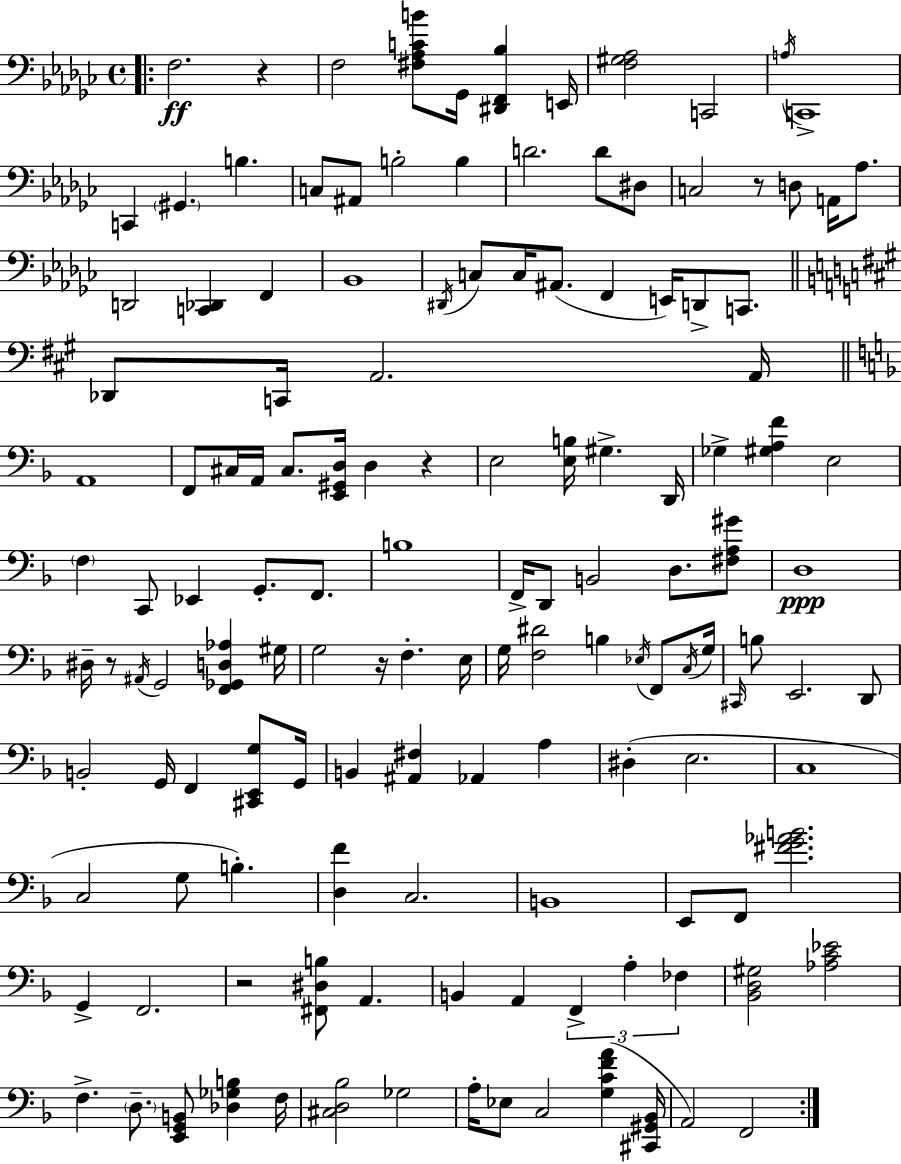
{
  \clef bass
  \time 4/4
  \defaultTimeSignature
  \key ees \minor
  \repeat volta 2 { \bar ".|:" f2.\ff r4 | f2 <fis aes c' b'>8 ges,16 <dis, f, bes>4 e,16 | <f gis aes>2 c,2 | \acciaccatura { a16 } c,1-> | \break c,4 \parenthesize gis,4. b4. | c8 ais,8 b2-. b4 | d'2. d'8 dis8 | c2 r8 d8 a,16 aes8. | \break d,2 <c, des,>4 f,4 | bes,1 | \acciaccatura { dis,16 } c8 c16 ais,8.( f,4 e,16) d,8-> c,8. | \bar "||" \break \key a \major des,8 c,16 a,2. a,16 | \bar "||" \break \key f \major a,1 | f,8 cis16 a,16 cis8. <e, gis, d>16 d4 r4 | e2 <e b>16 gis4.-> d,16 | ges4-> <gis a f'>4 e2 | \break \parenthesize f4 c,8 ees,4 g,8.-. f,8. | b1 | f,16-> d,8 b,2 d8. <fis a gis'>8 | d1\ppp | \break dis16-- r8 \acciaccatura { ais,16 } g,2 <f, ges, d aes>4 gis16 | g2 r16 f4.-. e16 | g16 <f dis'>2 b4 \acciaccatura { ees16 } f,8 \acciaccatura { c16 } g16 | \grace { cis,16 } b8 e,2. d,8 | \break b,2-. g,16 f,4 <cis, e, g>8 g,16 | b,4 <ais, fis>4 aes,4 a4 | dis4-.( e2. | c1 | \break c2 g8 b4.-.) | <d f'>4 c2. | b,1 | e,8 f,8 <fis' g' aes' b'>2. | \break g,4-> f,2. | r2 <fis, dis b>8 a,4. | b,4 a,4 \tuplet 3/2 { f,4-> a4-. fes4 } | <bes, d gis>2 <aes c' ees'>2 | \break f4.-> \parenthesize d8.-- <e, g, b,>8 <des ges b>4 f16 | <cis d bes>2 ges2 | a16-. ees8 c2 <g c' f' a'>4( <cis, gis, bes,>16 | a,2) f,2 | \break }
}